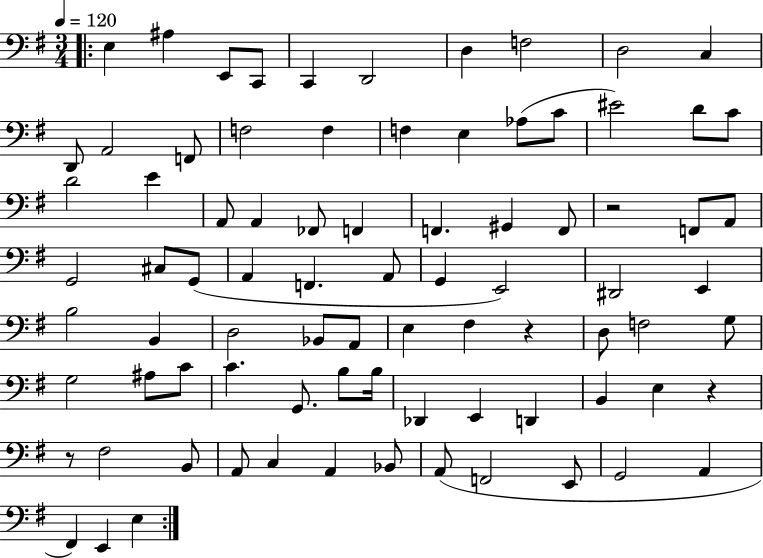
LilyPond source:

{
  \clef bass
  \numericTimeSignature
  \time 3/4
  \key g \major
  \tempo 4 = 120
  \repeat volta 2 { \bar ".|:" e4 ais4 e,8 c,8 | c,4 d,2 | d4 f2 | d2 c4 | \break d,8 a,2 f,8 | f2 f4 | f4 e4 aes8( c'8 | eis'2) d'8 c'8 | \break d'2 e'4 | a,8 a,4 fes,8 f,4 | f,4. gis,4 f,8 | r2 f,8 a,8 | \break g,2 cis8 g,8( | a,4 f,4. a,8 | g,4 e,2) | dis,2 e,4 | \break b2 b,4 | d2 bes,8 a,8 | e4 fis4 r4 | d8 f2 g8 | \break g2 ais8 c'8 | c'4. g,8. b8 b16 | des,4 e,4 d,4 | b,4 e4 r4 | \break r8 fis2 b,8 | a,8 c4 a,4 bes,8 | a,8( f,2 e,8 | g,2 a,4 | \break fis,4) e,4 e4 | }
}